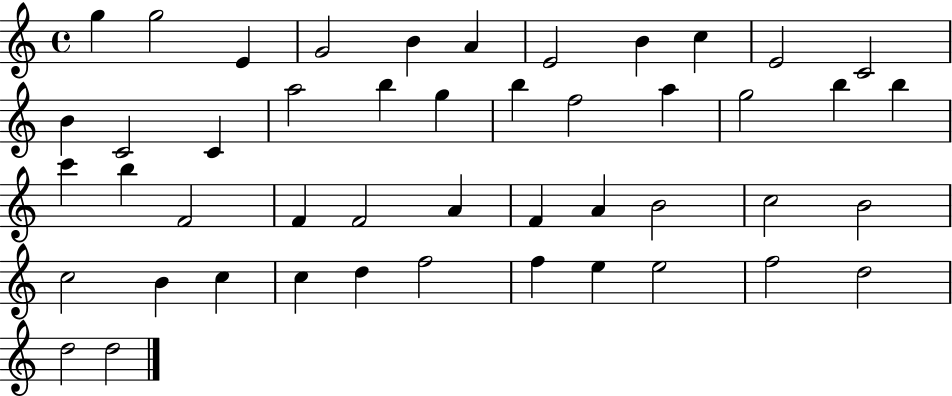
X:1
T:
M:C
L:1/8
K:C
g2 g4 E2 | G4 B2 A2 | E4 B2 c2 | E4 C4 |
B2 C4 C2 | a4 b2 g2 | b2 f4 a2 | g4 b2 b2 |
c'2 b2 F4 | F2 F4 A2 | F2 A2 B4 | c4 B4 |
c4 B2 c2 | c2 d2 f4 | f2 e2 e4 | f4 d4 |
d4 d4 |]